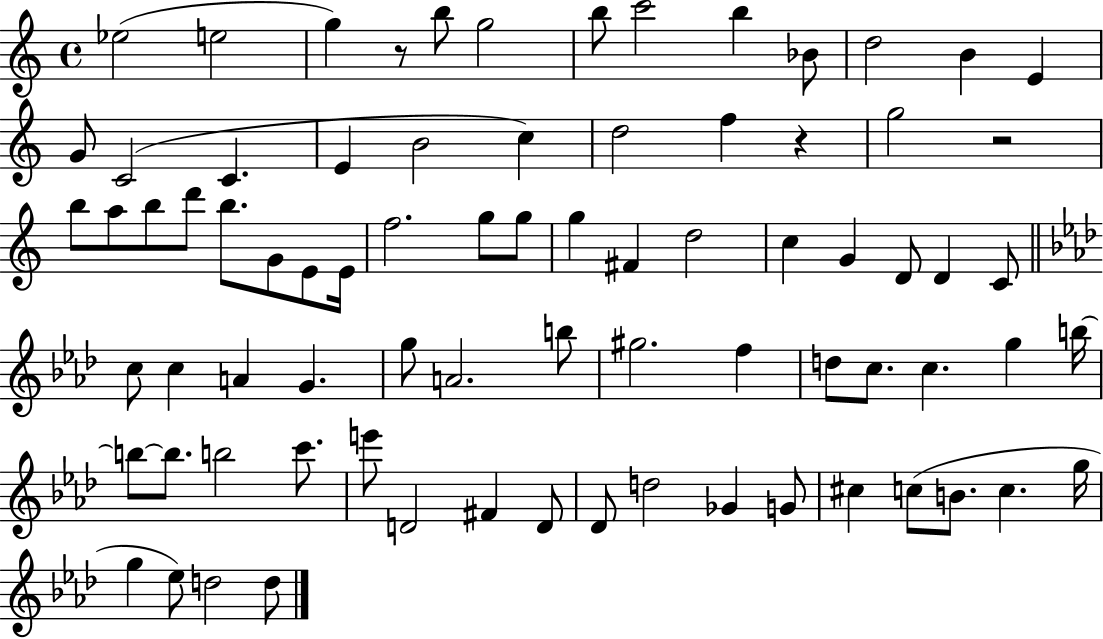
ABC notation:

X:1
T:
M:C
L:1/8
K:C
(_e4 =e4 | g2) z b g4 | b c'4 b2 _B | d4 B2 E2 |
G (C4 C3 | E2 B4 c2) | d4 f2 z2 | g4 z4 |
b a b d' b3/2 G E E/2 | f6 g g | g2 ^F2 d4 | c2 G2 D D2 C ||
K:Fm
c c2 =A2 G3 | g =A6 =b | ^g6 f2 | =d c3/2 c3 g2 =b/2- |
=b- =b3/2 =b4 c'3/2 | =e' =D4 ^F2 =D | D =d4 _G2 =G | ^c2 (=c =B3/2 =c3 g/2 |
g2 e) =d4 =d |]